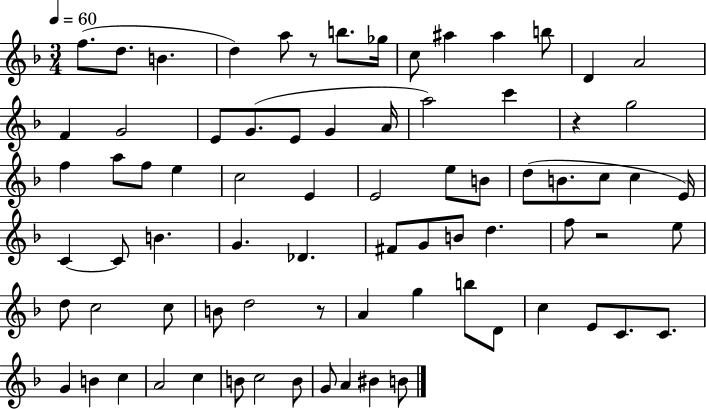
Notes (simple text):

F5/e. D5/e. B4/q. D5/q A5/e R/e B5/e. Gb5/s C5/e A#5/q A#5/q B5/e D4/q A4/h F4/q G4/h E4/e G4/e. E4/e G4/q A4/s A5/h C6/q R/q G5/h F5/q A5/e F5/e E5/q C5/h E4/q E4/h E5/e B4/e D5/e B4/e. C5/e C5/q E4/s C4/q C4/e B4/q. G4/q. Db4/q. F#4/e G4/e B4/e D5/q. F5/e R/h E5/e D5/e C5/h C5/e B4/e D5/h R/e A4/q G5/q B5/e D4/e C5/q E4/e C4/e. C4/e. G4/q B4/q C5/q A4/h C5/q B4/e C5/h B4/e G4/e A4/q B#4/q B4/e